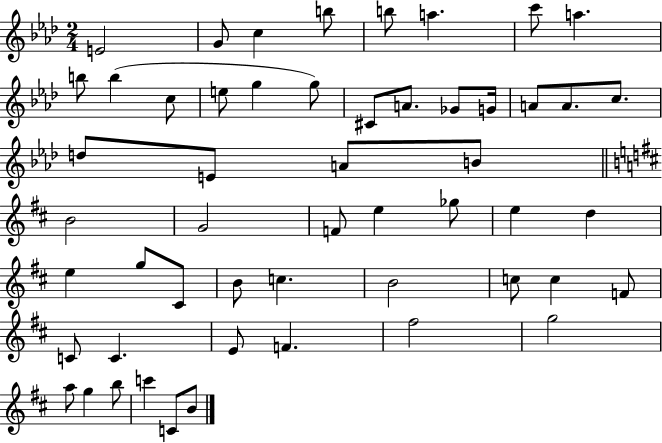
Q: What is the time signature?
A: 2/4